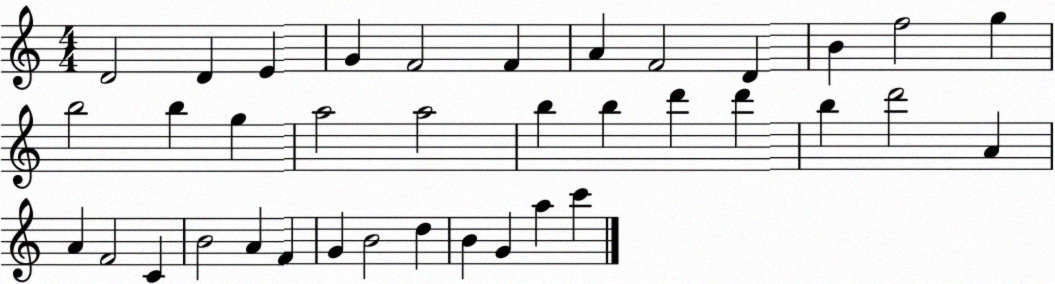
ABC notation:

X:1
T:
M:4/4
L:1/8
K:C
D4 D2 E2 | G2 F4 F2 | A2 F4 D2 | B2 f4 g2 |
b4 b2 g2 | a4 a4 | b2 b2 d'2 d'2 | b2 d'4 A2 |
A2 F4 C2 | B4 A2 F2 | G2 B4 d2 | B2 G2 a2 c'2 |]